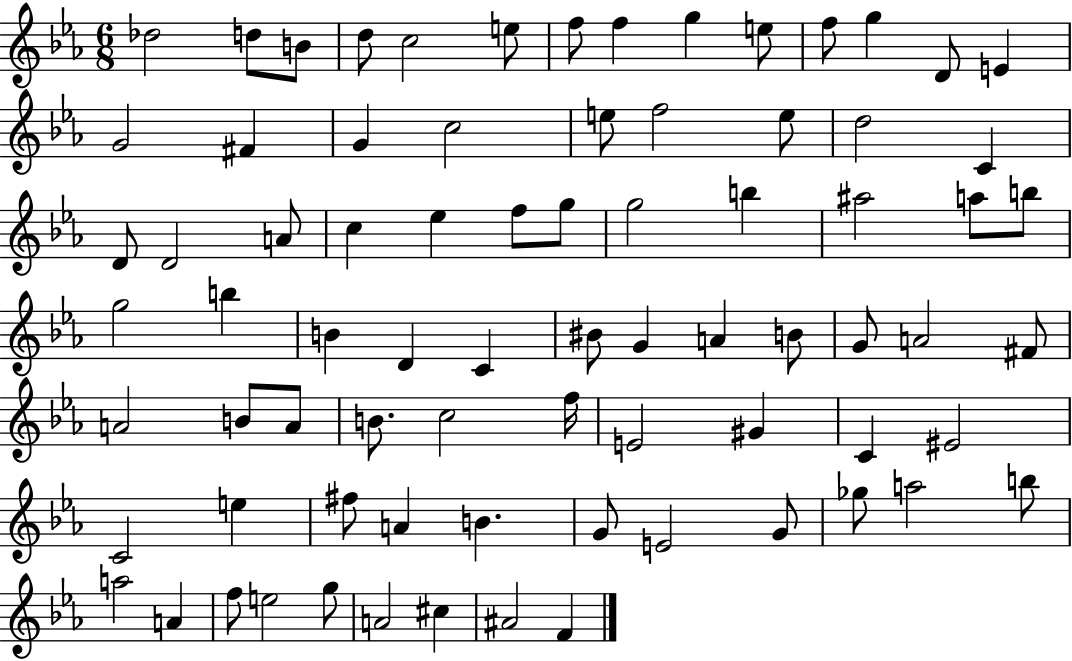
{
  \clef treble
  \numericTimeSignature
  \time 6/8
  \key ees \major
  des''2 d''8 b'8 | d''8 c''2 e''8 | f''8 f''4 g''4 e''8 | f''8 g''4 d'8 e'4 | \break g'2 fis'4 | g'4 c''2 | e''8 f''2 e''8 | d''2 c'4 | \break d'8 d'2 a'8 | c''4 ees''4 f''8 g''8 | g''2 b''4 | ais''2 a''8 b''8 | \break g''2 b''4 | b'4 d'4 c'4 | bis'8 g'4 a'4 b'8 | g'8 a'2 fis'8 | \break a'2 b'8 a'8 | b'8. c''2 f''16 | e'2 gis'4 | c'4 eis'2 | \break c'2 e''4 | fis''8 a'4 b'4. | g'8 e'2 g'8 | ges''8 a''2 b''8 | \break a''2 a'4 | f''8 e''2 g''8 | a'2 cis''4 | ais'2 f'4 | \break \bar "|."
}